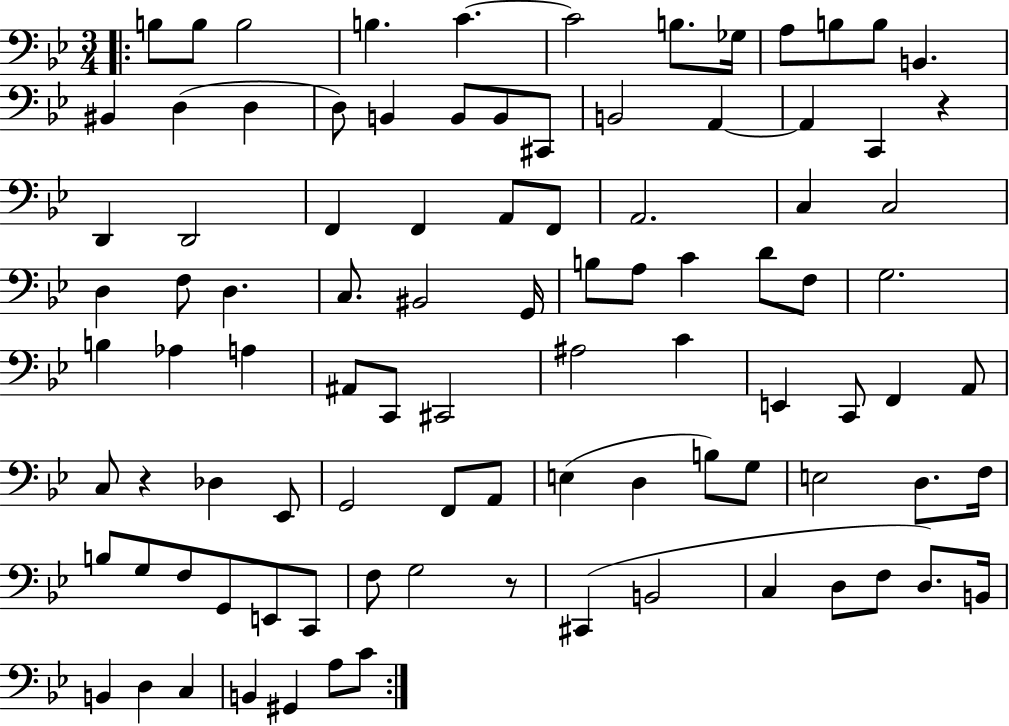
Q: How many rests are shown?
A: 3